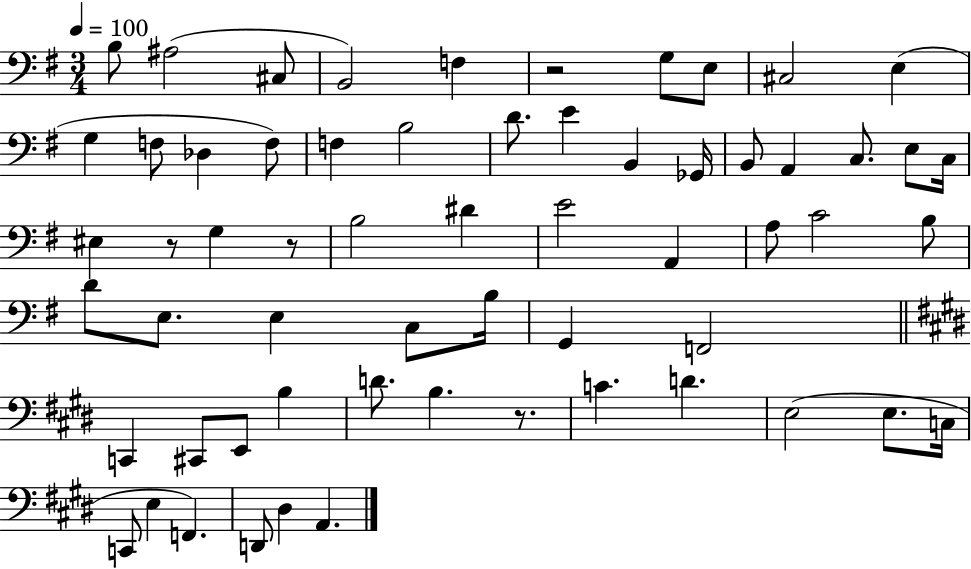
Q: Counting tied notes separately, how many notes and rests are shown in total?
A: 61